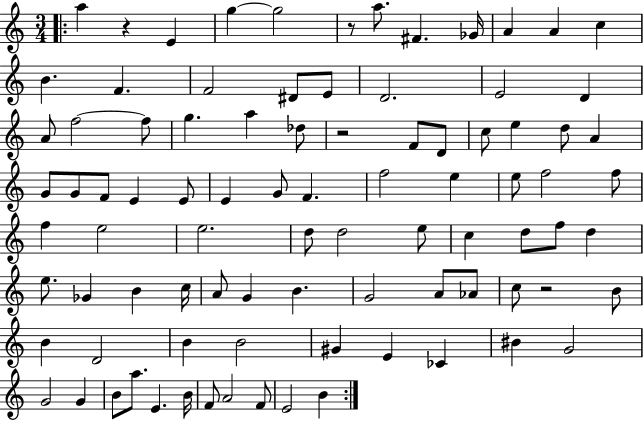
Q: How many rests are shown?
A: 4